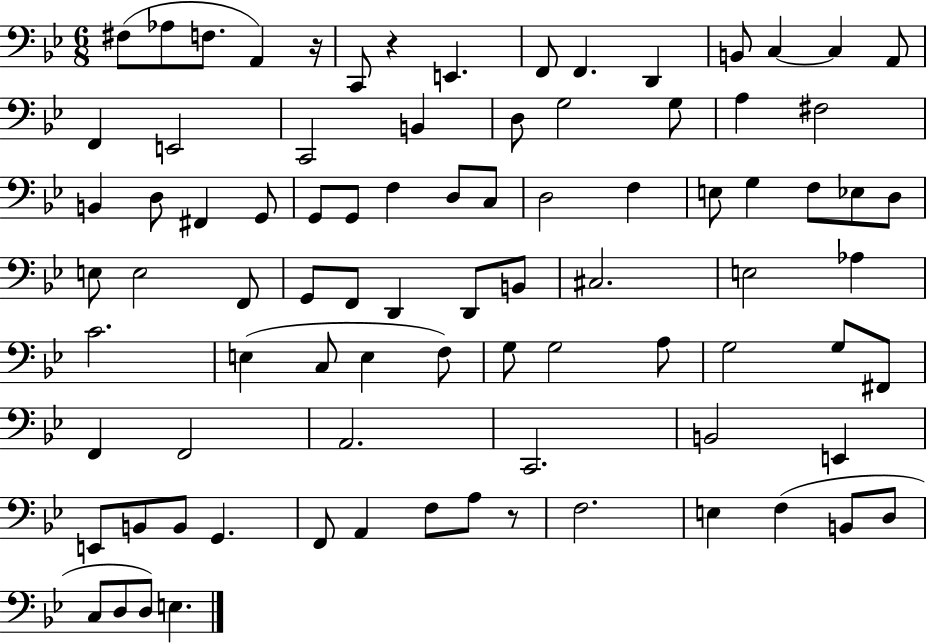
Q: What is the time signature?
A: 6/8